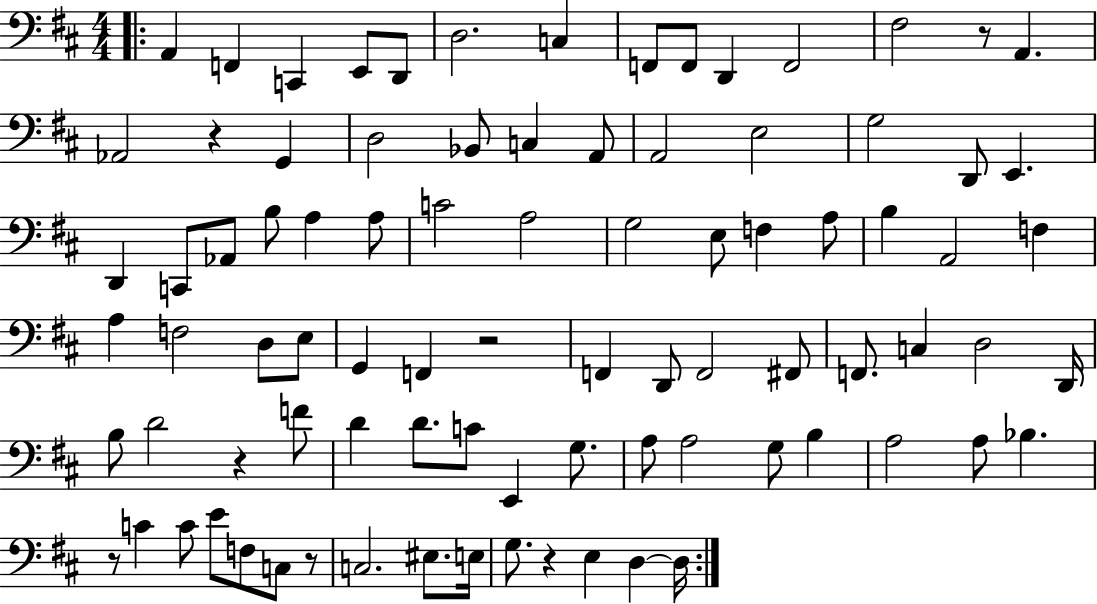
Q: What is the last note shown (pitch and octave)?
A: D3